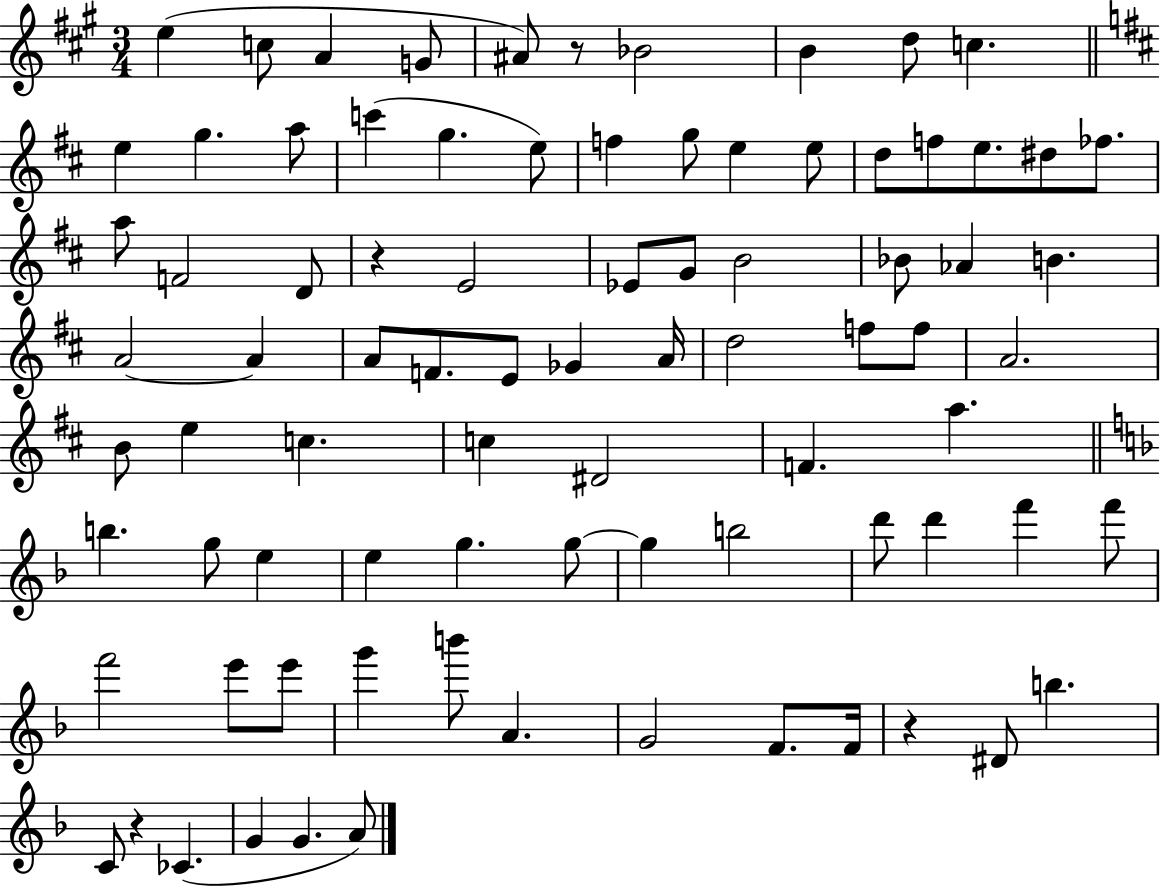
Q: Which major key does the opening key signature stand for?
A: A major